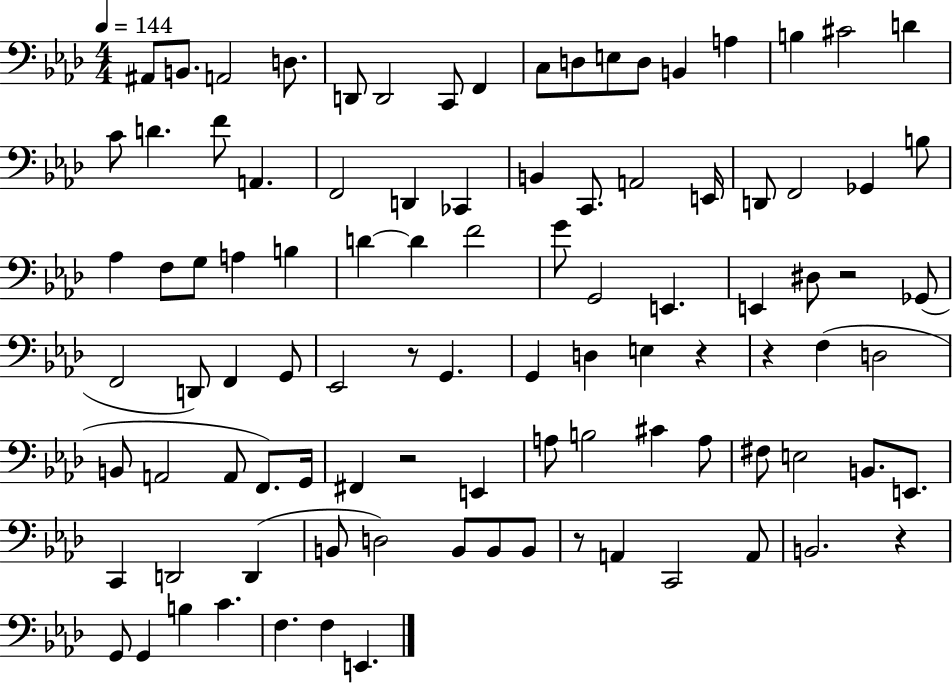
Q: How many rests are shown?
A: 7